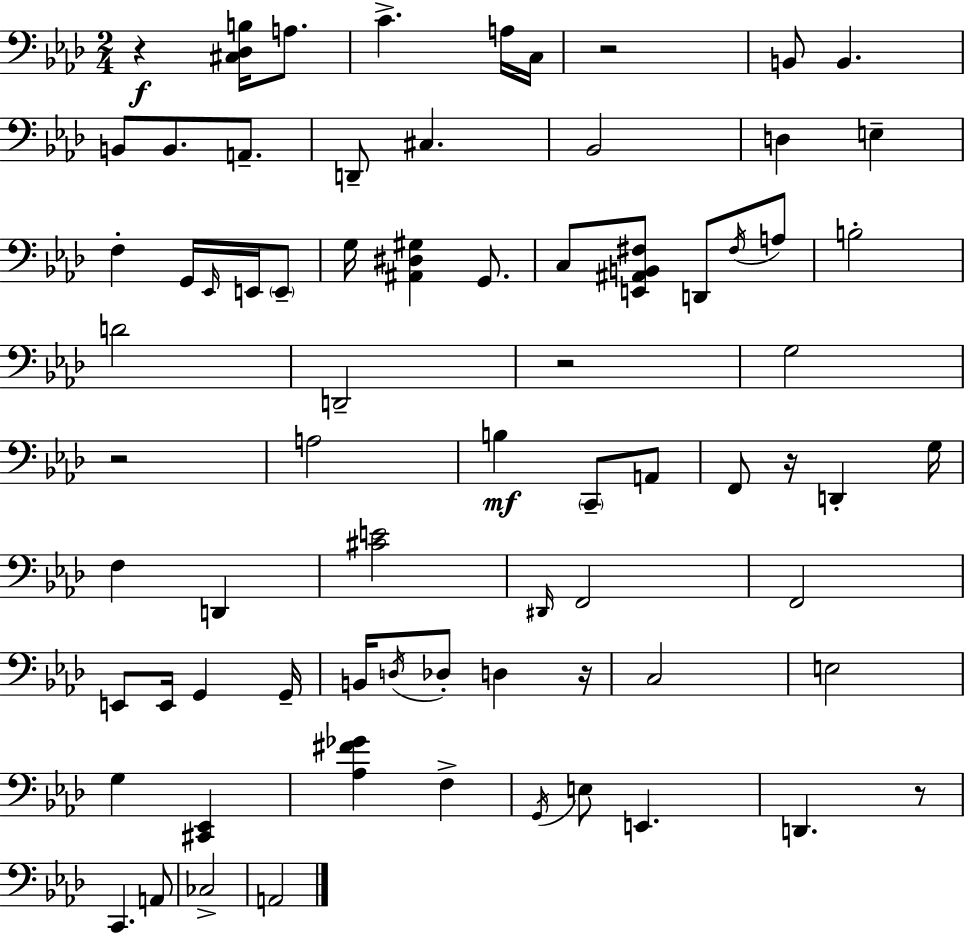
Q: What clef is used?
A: bass